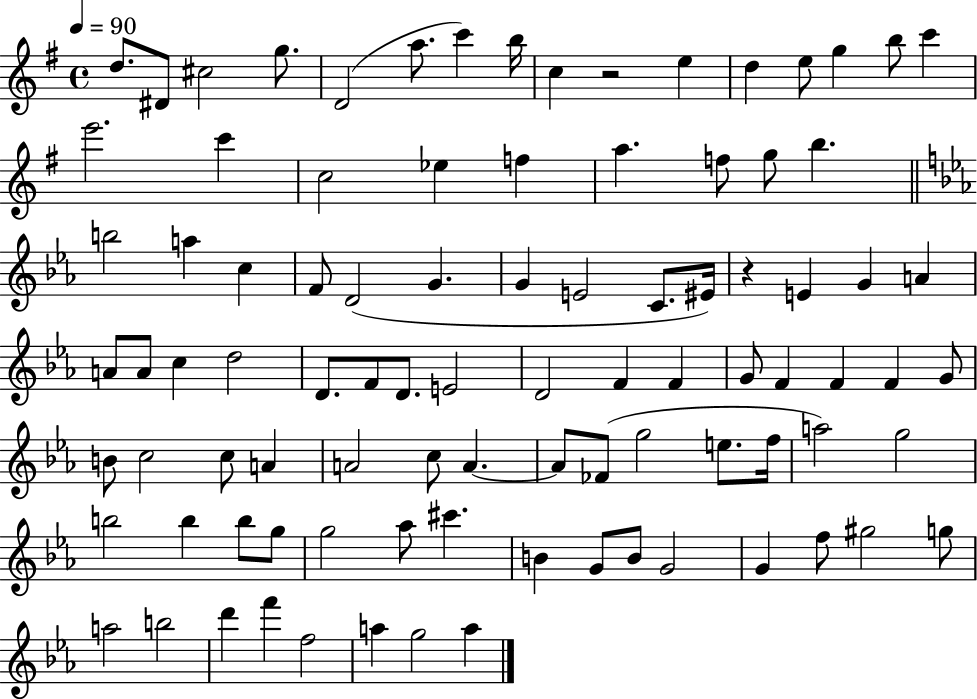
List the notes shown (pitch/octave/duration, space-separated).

D5/e. D#4/e C#5/h G5/e. D4/h A5/e. C6/q B5/s C5/q R/h E5/q D5/q E5/e G5/q B5/e C6/q E6/h. C6/q C5/h Eb5/q F5/q A5/q. F5/e G5/e B5/q. B5/h A5/q C5/q F4/e D4/h G4/q. G4/q E4/h C4/e. E#4/s R/q E4/q G4/q A4/q A4/e A4/e C5/q D5/h D4/e. F4/e D4/e. E4/h D4/h F4/q F4/q G4/e F4/q F4/q F4/q G4/e B4/e C5/h C5/e A4/q A4/h C5/e A4/q. A4/e Fb4/e G5/h E5/e. F5/s A5/h G5/h B5/h B5/q B5/e G5/e G5/h Ab5/e C#6/q. B4/q G4/e B4/e G4/h G4/q F5/e G#5/h G5/e A5/h B5/h D6/q F6/q F5/h A5/q G5/h A5/q